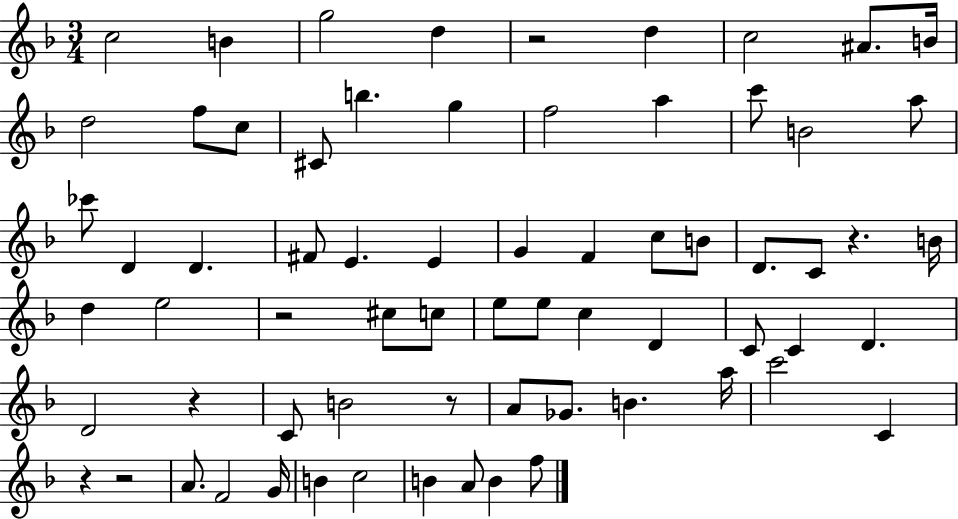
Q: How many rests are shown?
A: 7